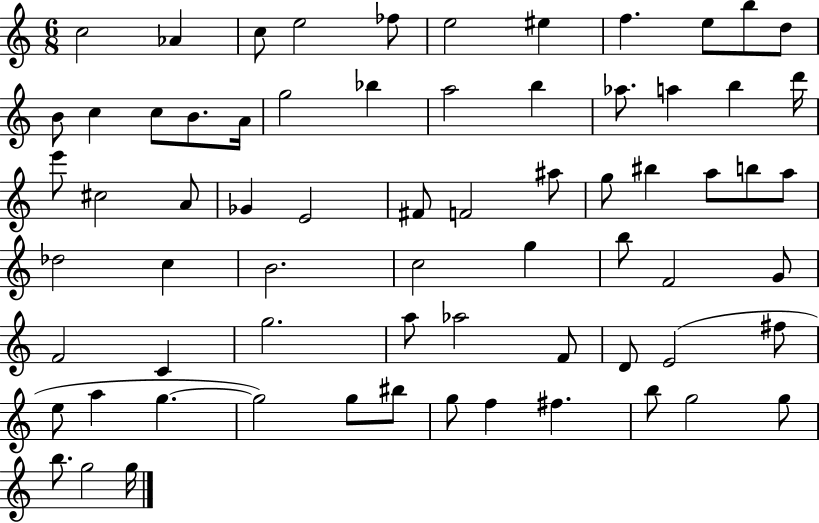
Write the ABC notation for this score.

X:1
T:
M:6/8
L:1/8
K:C
c4 _A2 | c e4 _f | e4 ^e2 | f3 e b d |
B c2 c B3/2 A/2 | g4 _b2 | a4 b2 | _a3/2 =a2 b2 d'/2 |
e' ^c4 A | _G2 E4 | ^F =F4 ^a | g ^b2 a =b a |
_d4 c2 | B6 | c4 g2 | b F4 G |
F4 C2 | g6 | a _a4 F | D (E4 ^f |
e a2 g3- | g4) g ^b | g f2 ^f3 | b g4 g |
b3/2 g4 g/2 |]